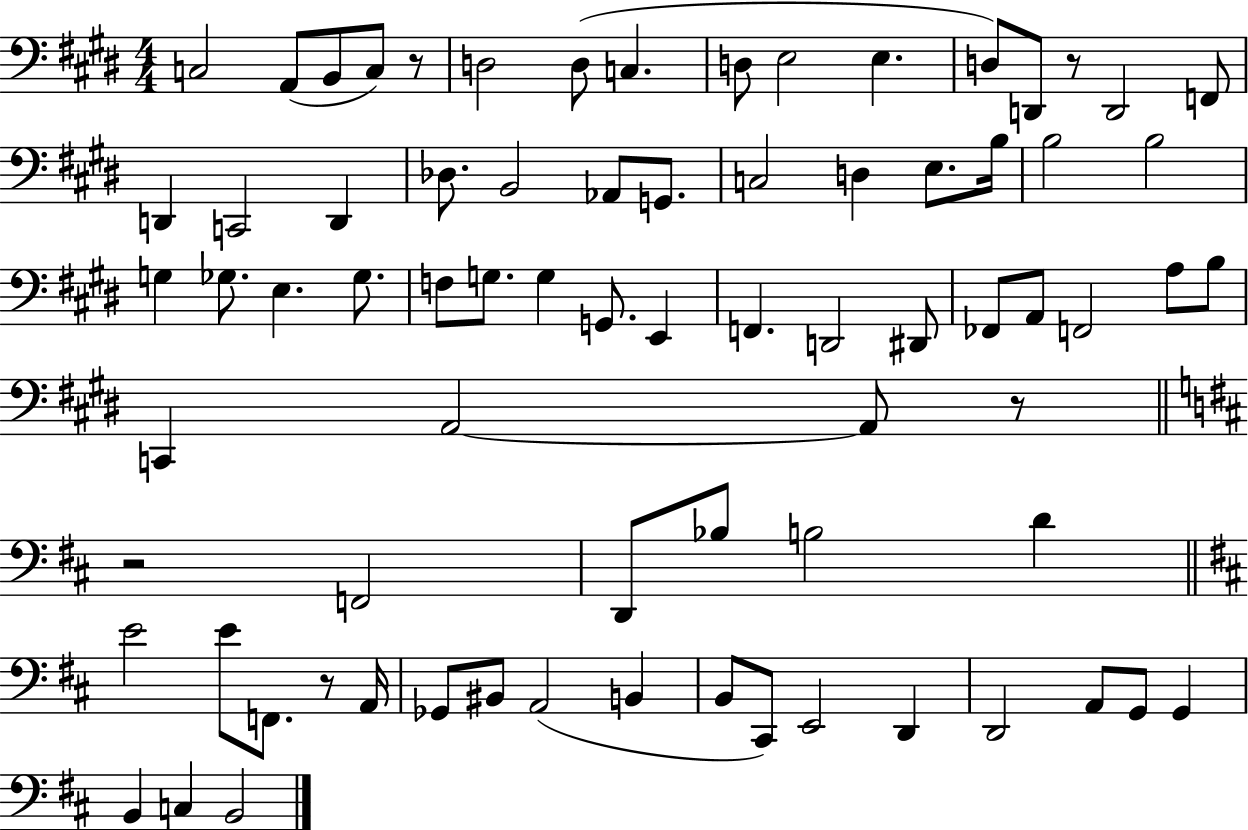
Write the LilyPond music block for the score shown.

{
  \clef bass
  \numericTimeSignature
  \time 4/4
  \key e \major
  c2 a,8( b,8 c8) r8 | d2 d8( c4. | d8 e2 e4. | d8) d,8 r8 d,2 f,8 | \break d,4 c,2 d,4 | des8. b,2 aes,8 g,8. | c2 d4 e8. b16 | b2 b2 | \break g4 ges8. e4. ges8. | f8 g8. g4 g,8. e,4 | f,4. d,2 dis,8 | fes,8 a,8 f,2 a8 b8 | \break c,4 a,2~ a,8 r8 | \bar "||" \break \key d \major r2 f,2 | d,8 bes8 b2 d'4 | \bar "||" \break \key d \major e'2 e'8 f,8. r8 a,16 | ges,8 bis,8 a,2( b,4 | b,8 cis,8) e,2 d,4 | d,2 a,8 g,8 g,4 | \break b,4 c4 b,2 | \bar "|."
}